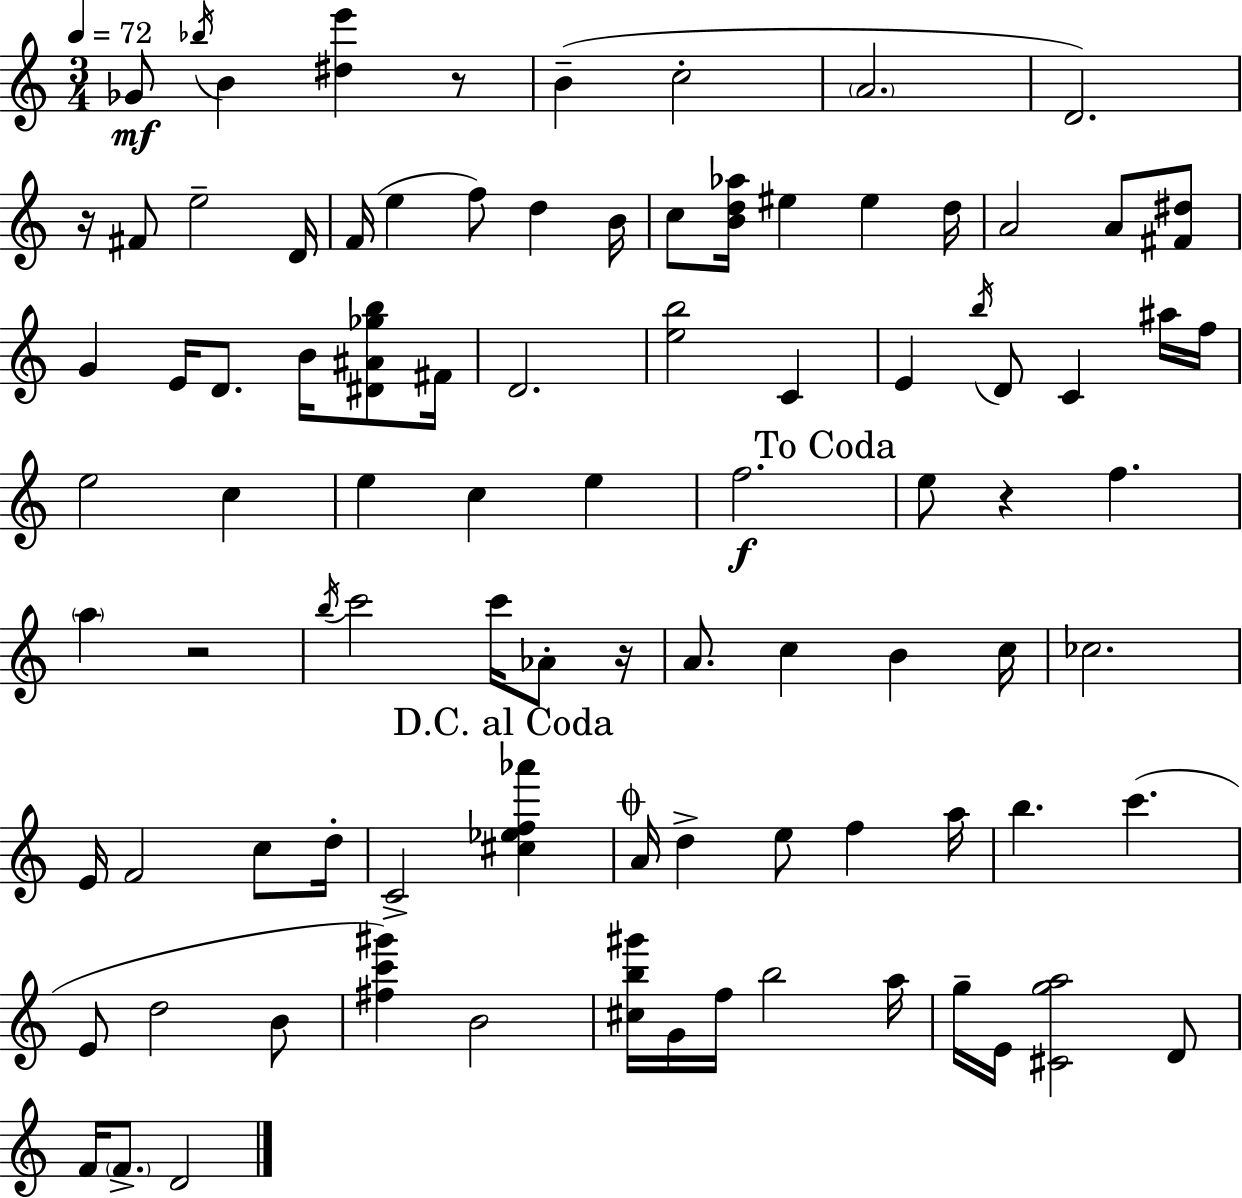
{
  \clef treble
  \numericTimeSignature
  \time 3/4
  \key a \minor
  \tempo 4 = 72
  ges'8\mf \acciaccatura { bes''16 } b'4 <dis'' e'''>4 r8 | b'4--( c''2-. | \parenthesize a'2. | d'2.) | \break r16 fis'8 e''2-- d'16 | f'16( e''4 f''8) d''4 b'16 | c''8 <b' d'' aes''>16 eis''4 eis''4 d''16 | a'2 a'8 <fis' dis''>8 | \break g'4 e'16 d'8. b'16 <dis' ais' ges'' b''>8 fis'16 | d'2. | <e'' b''>2 c'4 | e'4 \acciaccatura { b''16 } d'8 c'4 ais''16 f''16 | \break e''2 c''4 | e''4 c''4 e''4 | f''2.\f | \once \override Score.RehearsalMark.break-visibility = #begin-of-line-invisible \once \override Score.RehearsalMark.self-alignment-X = #RIGHT \mark "To Coda" e''8 r4 f''4. | \break \parenthesize a''4 r2 | \acciaccatura { b''16 } c'''2 c'''16 aes'8-. r16 | a'8. c''4 b'4 c''16 | ces''2. | \break e'16 f'2 c''8 d''16-. | c'2-> <cis'' ees'' f'' aes'''>4 | \once \override Score.RehearsalMark.break-visibility = #begin-of-line-invisible \once \override Score.RehearsalMark.self-alignment-X = #RIGHT \mark "D.C. al Coda" <>^\markup { \musicglyph "scripts.coda" } a'16 d''4-> e''8 f''4 a''16 | b''4. c'''4.( | \break e'8 d''2 b'8 | <fis'' c''' gis'''>4) b'2 | <cis'' b'' gis'''>16 g'16 f''16 b''2 a''16 | g''16-- e'16 <cis' g'' a''>2 d'8 | \break f'16 \parenthesize f'8.-> d'2 | \bar "|."
}